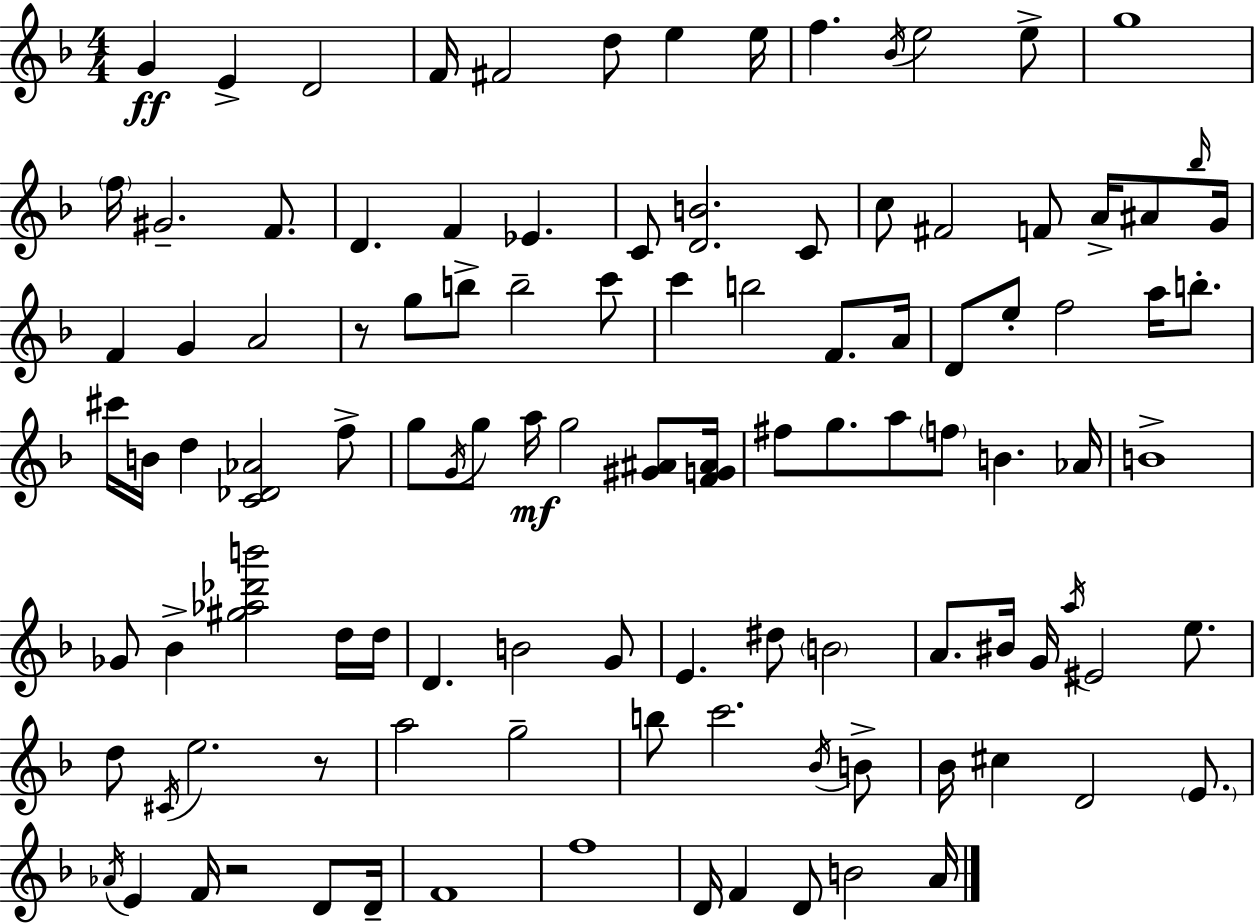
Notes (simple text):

G4/q E4/q D4/h F4/s F#4/h D5/e E5/q E5/s F5/q. {Bb4/s} E5/h E5/e G5/w F5/s G#4/h. F4/e. D4/q. F4/q Eb4/q. C4/e [D4,B4]/h. C4/e C5/e F#4/h F4/e A4/s A#4/e {Bb5/s} G4/s F4/q G4/q A4/h R/e G5/e B5/e B5/h C6/e C6/q B5/h F4/e. A4/s D4/e E5/e F5/h A5/s B5/e. C#6/s B4/s D5/q [C4,Db4,Ab4]/h F5/e G5/e {G4/s} G5/e A5/s G5/h [G#4,A#4]/e [F4,G4,A#4]/s F#5/e G5/e. A5/e F5/e B4/q. Ab4/s B4/w Gb4/e Bb4/q [G#5,Ab5,Db6,B6]/h D5/s D5/s D4/q. B4/h G4/e E4/q. D#5/e B4/h A4/e. B#4/s G4/s {A5/s} E#4/h E5/e. D5/e {C#4/s} E5/h. R/e A5/h G5/h B5/e C6/h. {Bb4/s} B4/e Bb4/s C#5/q D4/h E4/e. {Ab4/s} E4/q F4/s R/h D4/e D4/s F4/w F5/w D4/s F4/q D4/e B4/h A4/s